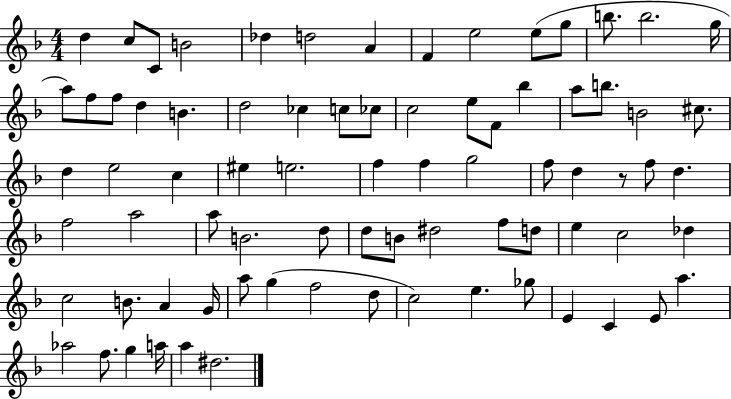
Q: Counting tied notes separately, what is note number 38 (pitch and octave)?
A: F5